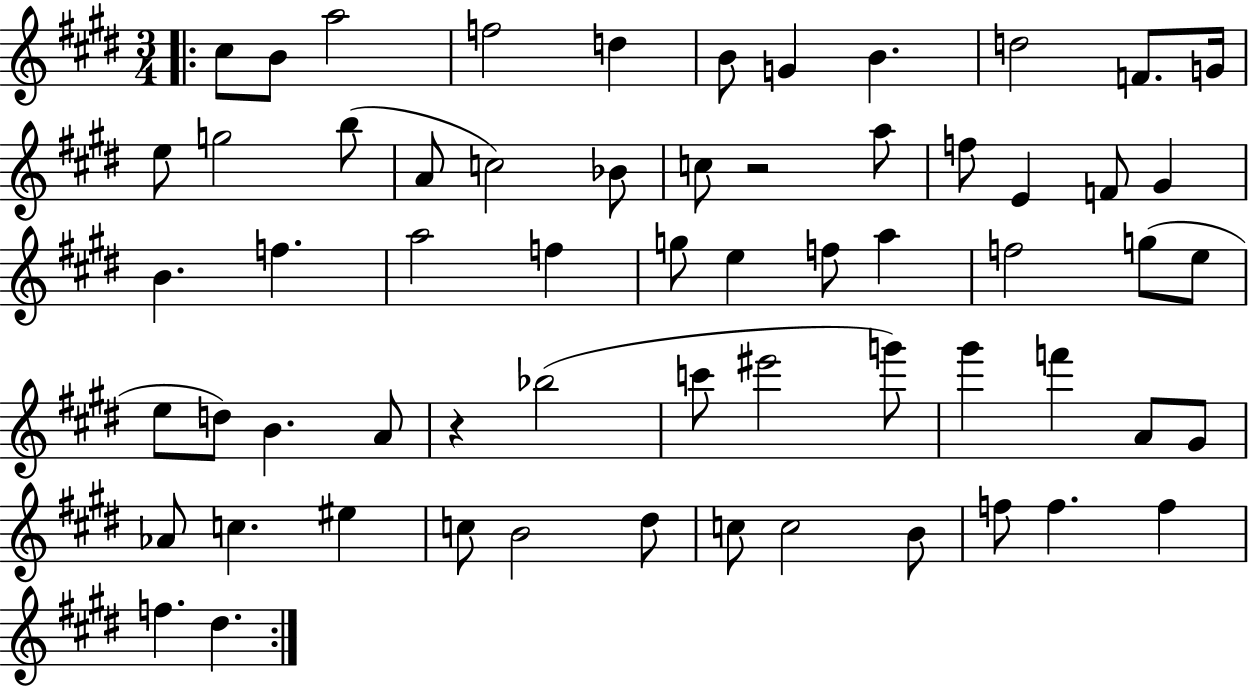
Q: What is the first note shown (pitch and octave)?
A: C#5